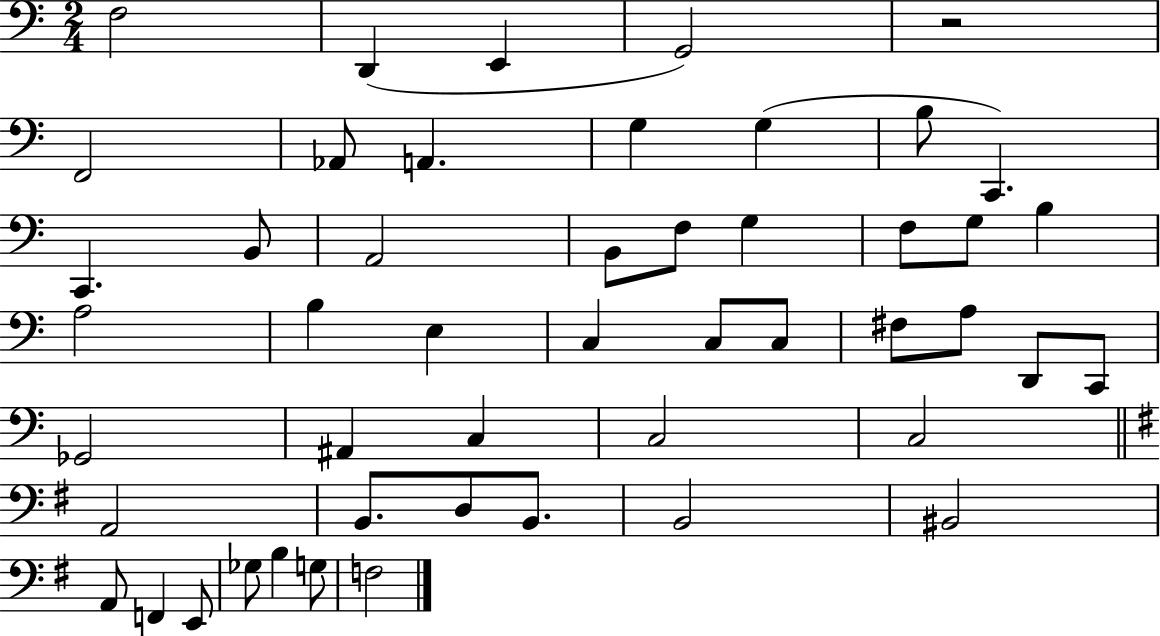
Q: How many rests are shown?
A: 1